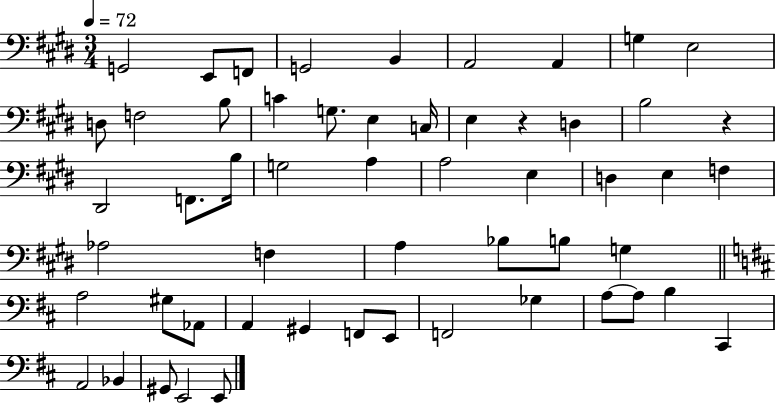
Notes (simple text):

G2/h E2/e F2/e G2/h B2/q A2/h A2/q G3/q E3/h D3/e F3/h B3/e C4/q G3/e. E3/q C3/s E3/q R/q D3/q B3/h R/q D#2/h F2/e. B3/s G3/h A3/q A3/h E3/q D3/q E3/q F3/q Ab3/h F3/q A3/q Bb3/e B3/e G3/q A3/h G#3/e Ab2/e A2/q G#2/q F2/e E2/e F2/h Gb3/q A3/e A3/e B3/q C#2/q A2/h Bb2/q G#2/e E2/h E2/e